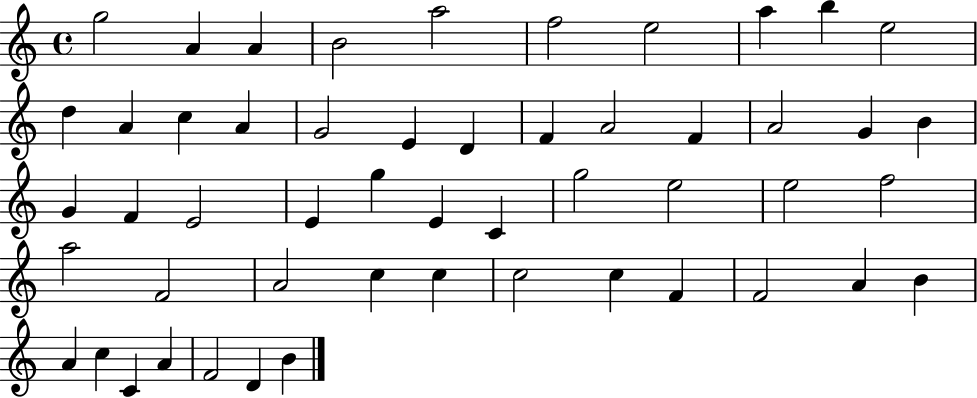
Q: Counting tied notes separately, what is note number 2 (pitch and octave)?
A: A4